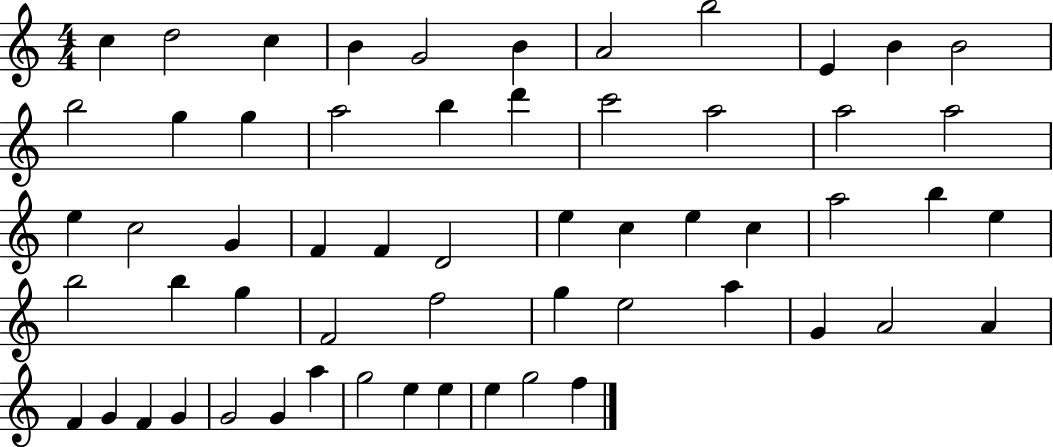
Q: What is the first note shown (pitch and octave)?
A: C5